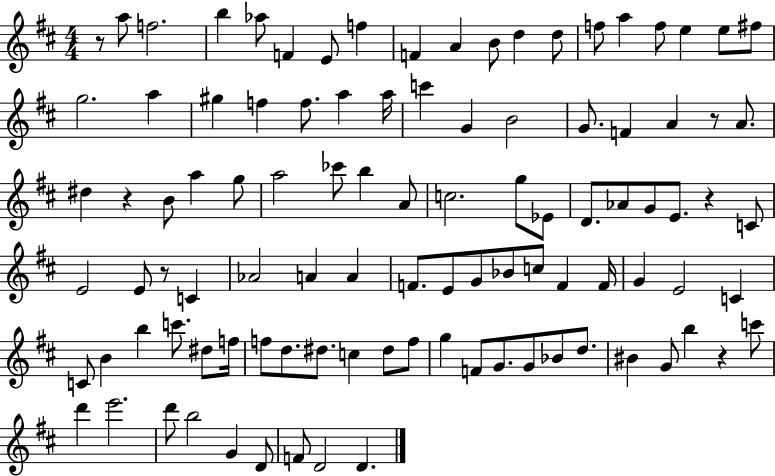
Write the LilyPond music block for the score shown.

{
  \clef treble
  \numericTimeSignature
  \time 4/4
  \key d \major
  r8 a''8 f''2. | b''4 aes''8 f'4 e'8 f''4 | f'4 a'4 b'8 d''4 d''8 | f''8 a''4 f''8 e''4 e''8 fis''8 | \break g''2. a''4 | gis''4 f''4 f''8. a''4 a''16 | c'''4 g'4 b'2 | g'8. f'4 a'4 r8 a'8. | \break dis''4 r4 b'8 a''4 g''8 | a''2 ces'''8 b''4 a'8 | c''2. g''8 ees'8 | d'8. aes'8 g'8 e'8. r4 c'8 | \break e'2 e'8 r8 c'4 | aes'2 a'4 a'4 | f'8. e'8 g'8 bes'8 c''8 f'4 f'16 | g'4 e'2 c'4 | \break c'8 b'4 b''4 c'''8. dis''8 f''16 | f''8 d''8. dis''8. c''4 dis''8 f''8 | g''4 f'8 g'8. g'8 bes'8 d''8. | bis'4 g'8 b''4 r4 c'''8 | \break d'''4 e'''2. | d'''8 b''2 g'4 d'8 | f'8 d'2 d'4. | \bar "|."
}